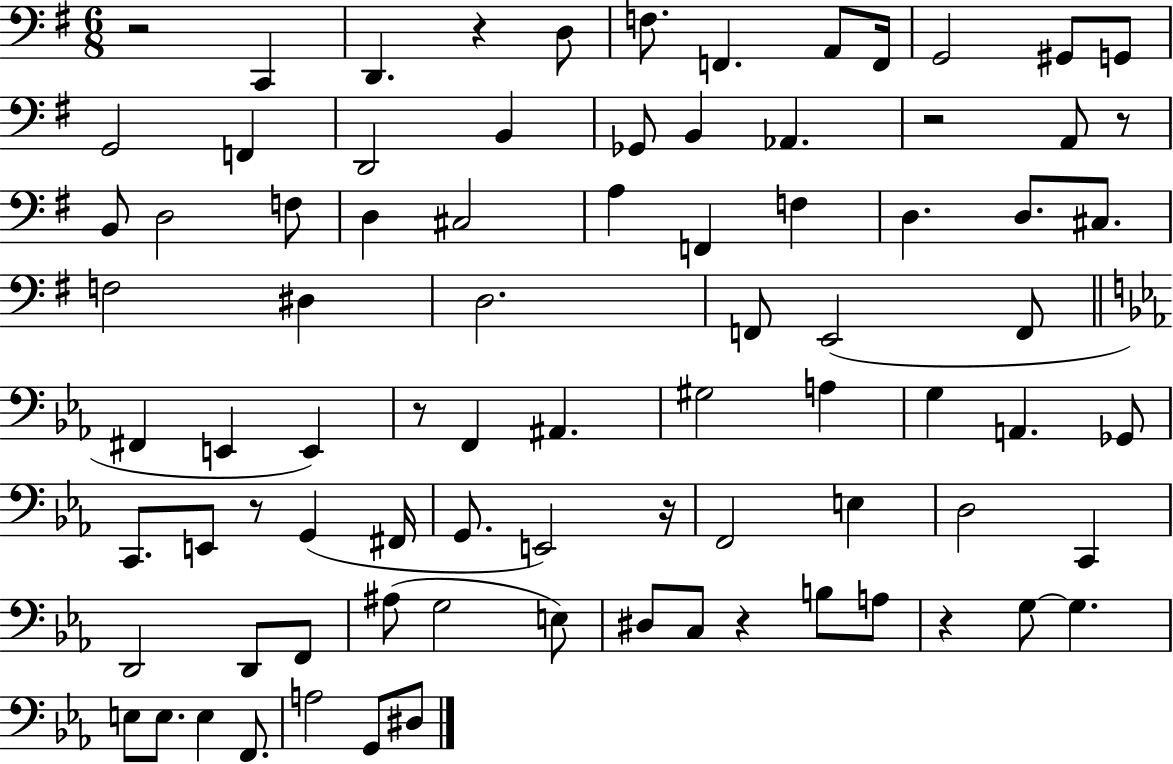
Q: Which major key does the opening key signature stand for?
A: G major